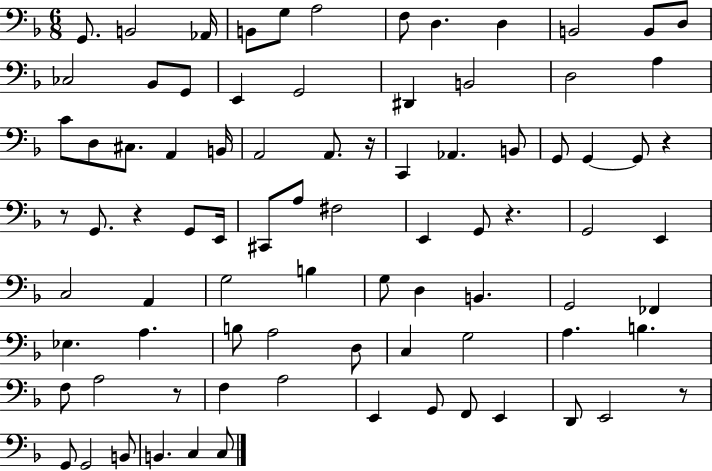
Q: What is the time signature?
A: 6/8